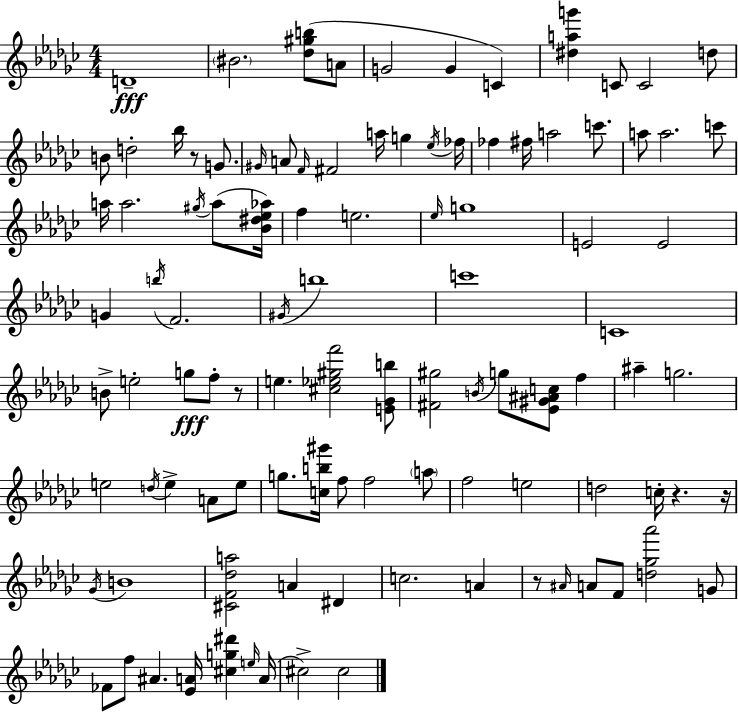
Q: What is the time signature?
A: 4/4